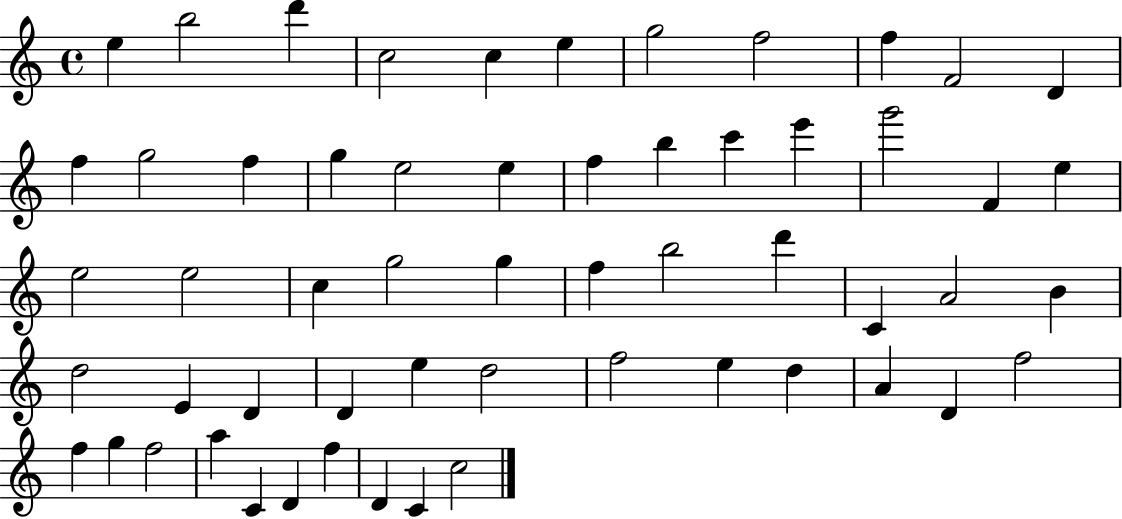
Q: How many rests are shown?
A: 0